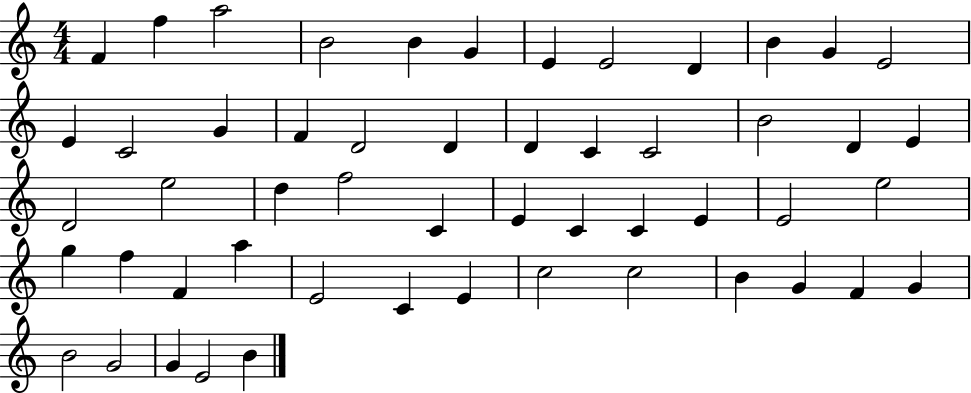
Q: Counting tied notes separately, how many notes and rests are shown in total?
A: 53